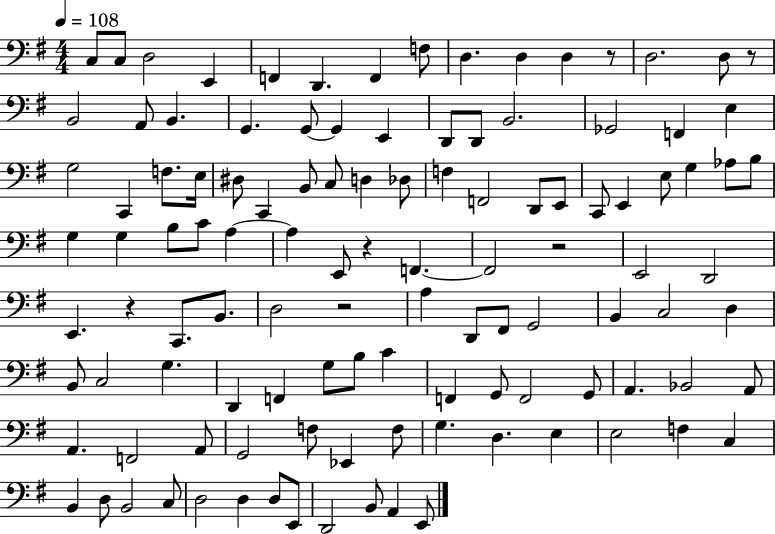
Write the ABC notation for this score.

X:1
T:
M:4/4
L:1/8
Q:1/4=108
K:G clef=bass
C, C, D,4 E,,2 | =F,,2 D,,3 =F,,2 =F, | D,3 D,2 D,2 z | D,6 D, z |
B,,4 A,, B,,3 | G,,3 G,,- G,,2 E,,2 | D,, D,, B,,6 | _G,,4 =F,,2 E,2 |
G,4 C,,2 =F,3/2 E,/2 | ^D, C,,2 B,, C, =D,2 _D, | =F,2 =F,,4 D,, E,, | C,, E,,2 E, G,2 _A, B, |
G,2 G,2 B, C A,2- | A,2 E,, z2 =F,,3- | =F,,4 z4 | E,,4 D,,4 |
E,,3 z2 C,,3/2 B,,3/2 | D,4 z4 | A,2 D,, F,, G,,4 | B,,2 C,4 D,2 |
B,, C,4 G,3 | D,,2 =F,,2 G, B, C2 | =F,,2 G,, =F,,4 G,, | A,,3 _B,,4 A,, |
A,,3 =F,,4 A,, | G,,4 =F, _E,,2 =F, | G,3 D,3 E,2 | E,4 =F,2 C,2 |
B,,2 D, B,,4 C, | D,4 D,2 D, E,, | D,,4 B,, A,,2 E,, |]